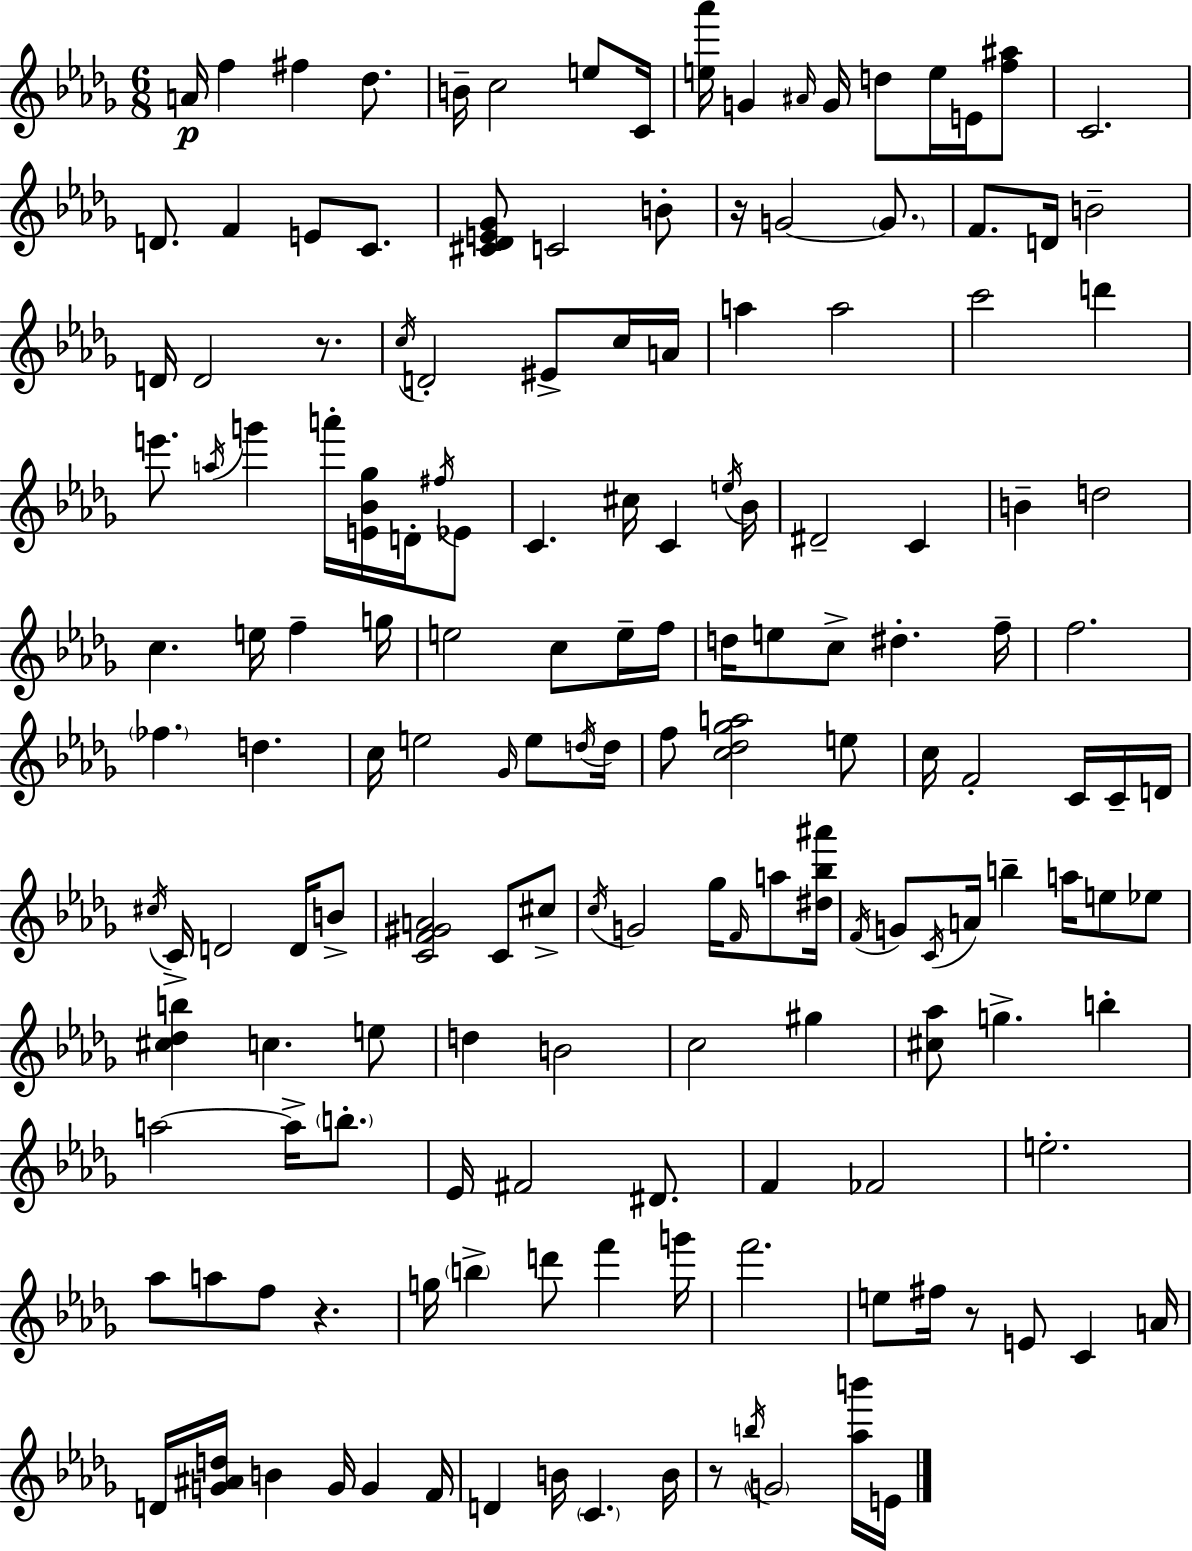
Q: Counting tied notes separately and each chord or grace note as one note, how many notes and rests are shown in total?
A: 161